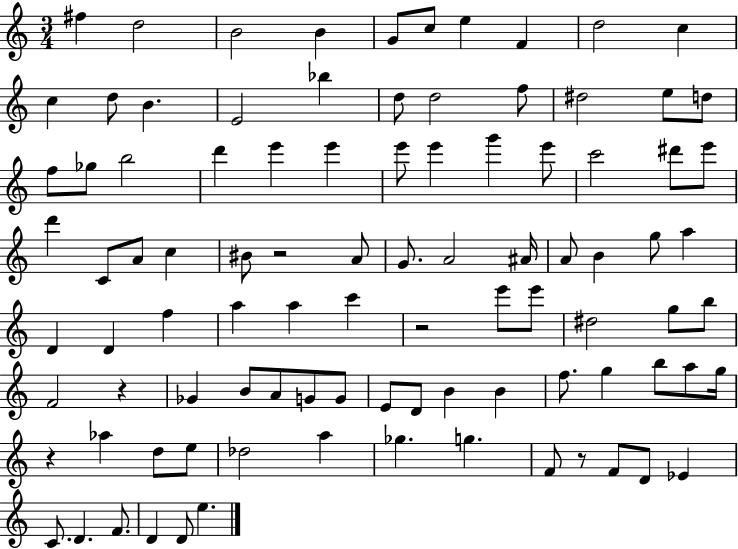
{
  \clef treble
  \numericTimeSignature
  \time 3/4
  \key c \major
  fis''4 d''2 | b'2 b'4 | g'8 c''8 e''4 f'4 | d''2 c''4 | \break c''4 d''8 b'4. | e'2 bes''4 | d''8 d''2 f''8 | dis''2 e''8 d''8 | \break f''8 ges''8 b''2 | d'''4 e'''4 e'''4 | e'''8 e'''4 g'''4 e'''8 | c'''2 dis'''8 e'''8 | \break d'''4 c'8 a'8 c''4 | bis'8 r2 a'8 | g'8. a'2 ais'16 | a'8 b'4 g''8 a''4 | \break d'4 d'4 f''4 | a''4 a''4 c'''4 | r2 e'''8 e'''8 | dis''2 g''8 b''8 | \break f'2 r4 | ges'4 b'8 a'8 g'8 g'8 | e'8 d'8 b'4 b'4 | f''8. g''4 b''8 a''8 g''16 | \break r4 aes''4 d''8 e''8 | des''2 a''4 | ges''4. g''4. | f'8 r8 f'8 d'8 ees'4 | \break c'8. d'4. f'8. | d'4 d'8 e''4. | \bar "|."
}